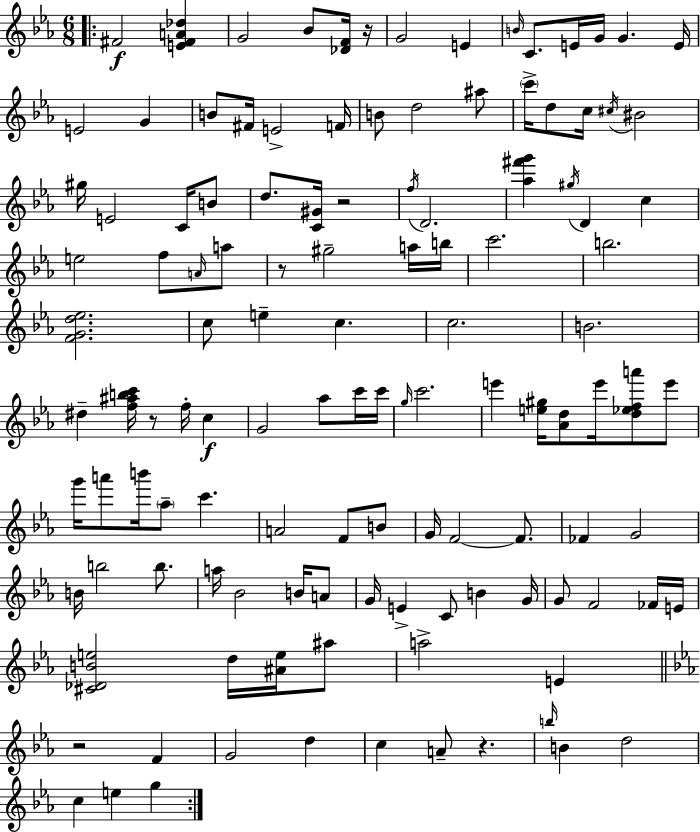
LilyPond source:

{
  \clef treble
  \numericTimeSignature
  \time 6/8
  \key c \minor
  \repeat volta 2 { \bar ".|:" fis'2\f <e' fis' a' des''>4 | g'2 bes'8 <des' f'>16 r16 | g'2 e'4 | \grace { b'16 } c'8. e'16 g'16 g'4. e'16 | \break e'2 g'4 | b'8 fis'16 e'2-> f'16 | b'8 d''2 ais''8 | \parenthesize c'''16-> d''8 c''16 \acciaccatura { cis''16 } bis'2 | \break gis''16 e'2 c'16 b'8 | d''8. <c' gis'>16 r2 | \acciaccatura { f''16 } d'2. | <aes'' fis''' g'''>4 \acciaccatura { gis''16 } d'4 c''4 | \break e''2 f''8 \grace { a'16 } a''8 | r8 gis''2-- a''16 b''16 | c'''2. | b''2. | \break <f' g' d'' ees''>2. | c''8 e''4-- c''4. | c''2. | b'2. | \break dis''4-- <f'' ais'' b'' c'''>16 r8 f''16-. c''4\f | g'2 aes''8 c'''16 c'''16 | \grace { g''16 } c'''2. | e'''4 <e'' gis''>16 <aes' d''>8 e'''16 <d'' ees'' f'' a'''>8 e'''8 | \break g'''16 a'''8 b'''16 \parenthesize aes''8-- c'''4. | a'2 f'8 b'8 | g'16 f'2~ f'8. | fes'4 g'2 | \break b'16 b''2 b''8. | a''16 bes'2 b'16 a'8 | g'16 e'4-> c'8 b'4 g'16 | g'8 f'2 fes'16 e'16 | \break <cis' des' b' e''>2 d''16 <ais' e''>16 ais''8 | a''2-> e'4 | \bar "||" \break \key ees \major r2 f'4 | g'2 d''4 | c''4 a'8-- r4. | \grace { b''16 } b'4 d''2 | \break c''4 e''4 g''4 | }
}